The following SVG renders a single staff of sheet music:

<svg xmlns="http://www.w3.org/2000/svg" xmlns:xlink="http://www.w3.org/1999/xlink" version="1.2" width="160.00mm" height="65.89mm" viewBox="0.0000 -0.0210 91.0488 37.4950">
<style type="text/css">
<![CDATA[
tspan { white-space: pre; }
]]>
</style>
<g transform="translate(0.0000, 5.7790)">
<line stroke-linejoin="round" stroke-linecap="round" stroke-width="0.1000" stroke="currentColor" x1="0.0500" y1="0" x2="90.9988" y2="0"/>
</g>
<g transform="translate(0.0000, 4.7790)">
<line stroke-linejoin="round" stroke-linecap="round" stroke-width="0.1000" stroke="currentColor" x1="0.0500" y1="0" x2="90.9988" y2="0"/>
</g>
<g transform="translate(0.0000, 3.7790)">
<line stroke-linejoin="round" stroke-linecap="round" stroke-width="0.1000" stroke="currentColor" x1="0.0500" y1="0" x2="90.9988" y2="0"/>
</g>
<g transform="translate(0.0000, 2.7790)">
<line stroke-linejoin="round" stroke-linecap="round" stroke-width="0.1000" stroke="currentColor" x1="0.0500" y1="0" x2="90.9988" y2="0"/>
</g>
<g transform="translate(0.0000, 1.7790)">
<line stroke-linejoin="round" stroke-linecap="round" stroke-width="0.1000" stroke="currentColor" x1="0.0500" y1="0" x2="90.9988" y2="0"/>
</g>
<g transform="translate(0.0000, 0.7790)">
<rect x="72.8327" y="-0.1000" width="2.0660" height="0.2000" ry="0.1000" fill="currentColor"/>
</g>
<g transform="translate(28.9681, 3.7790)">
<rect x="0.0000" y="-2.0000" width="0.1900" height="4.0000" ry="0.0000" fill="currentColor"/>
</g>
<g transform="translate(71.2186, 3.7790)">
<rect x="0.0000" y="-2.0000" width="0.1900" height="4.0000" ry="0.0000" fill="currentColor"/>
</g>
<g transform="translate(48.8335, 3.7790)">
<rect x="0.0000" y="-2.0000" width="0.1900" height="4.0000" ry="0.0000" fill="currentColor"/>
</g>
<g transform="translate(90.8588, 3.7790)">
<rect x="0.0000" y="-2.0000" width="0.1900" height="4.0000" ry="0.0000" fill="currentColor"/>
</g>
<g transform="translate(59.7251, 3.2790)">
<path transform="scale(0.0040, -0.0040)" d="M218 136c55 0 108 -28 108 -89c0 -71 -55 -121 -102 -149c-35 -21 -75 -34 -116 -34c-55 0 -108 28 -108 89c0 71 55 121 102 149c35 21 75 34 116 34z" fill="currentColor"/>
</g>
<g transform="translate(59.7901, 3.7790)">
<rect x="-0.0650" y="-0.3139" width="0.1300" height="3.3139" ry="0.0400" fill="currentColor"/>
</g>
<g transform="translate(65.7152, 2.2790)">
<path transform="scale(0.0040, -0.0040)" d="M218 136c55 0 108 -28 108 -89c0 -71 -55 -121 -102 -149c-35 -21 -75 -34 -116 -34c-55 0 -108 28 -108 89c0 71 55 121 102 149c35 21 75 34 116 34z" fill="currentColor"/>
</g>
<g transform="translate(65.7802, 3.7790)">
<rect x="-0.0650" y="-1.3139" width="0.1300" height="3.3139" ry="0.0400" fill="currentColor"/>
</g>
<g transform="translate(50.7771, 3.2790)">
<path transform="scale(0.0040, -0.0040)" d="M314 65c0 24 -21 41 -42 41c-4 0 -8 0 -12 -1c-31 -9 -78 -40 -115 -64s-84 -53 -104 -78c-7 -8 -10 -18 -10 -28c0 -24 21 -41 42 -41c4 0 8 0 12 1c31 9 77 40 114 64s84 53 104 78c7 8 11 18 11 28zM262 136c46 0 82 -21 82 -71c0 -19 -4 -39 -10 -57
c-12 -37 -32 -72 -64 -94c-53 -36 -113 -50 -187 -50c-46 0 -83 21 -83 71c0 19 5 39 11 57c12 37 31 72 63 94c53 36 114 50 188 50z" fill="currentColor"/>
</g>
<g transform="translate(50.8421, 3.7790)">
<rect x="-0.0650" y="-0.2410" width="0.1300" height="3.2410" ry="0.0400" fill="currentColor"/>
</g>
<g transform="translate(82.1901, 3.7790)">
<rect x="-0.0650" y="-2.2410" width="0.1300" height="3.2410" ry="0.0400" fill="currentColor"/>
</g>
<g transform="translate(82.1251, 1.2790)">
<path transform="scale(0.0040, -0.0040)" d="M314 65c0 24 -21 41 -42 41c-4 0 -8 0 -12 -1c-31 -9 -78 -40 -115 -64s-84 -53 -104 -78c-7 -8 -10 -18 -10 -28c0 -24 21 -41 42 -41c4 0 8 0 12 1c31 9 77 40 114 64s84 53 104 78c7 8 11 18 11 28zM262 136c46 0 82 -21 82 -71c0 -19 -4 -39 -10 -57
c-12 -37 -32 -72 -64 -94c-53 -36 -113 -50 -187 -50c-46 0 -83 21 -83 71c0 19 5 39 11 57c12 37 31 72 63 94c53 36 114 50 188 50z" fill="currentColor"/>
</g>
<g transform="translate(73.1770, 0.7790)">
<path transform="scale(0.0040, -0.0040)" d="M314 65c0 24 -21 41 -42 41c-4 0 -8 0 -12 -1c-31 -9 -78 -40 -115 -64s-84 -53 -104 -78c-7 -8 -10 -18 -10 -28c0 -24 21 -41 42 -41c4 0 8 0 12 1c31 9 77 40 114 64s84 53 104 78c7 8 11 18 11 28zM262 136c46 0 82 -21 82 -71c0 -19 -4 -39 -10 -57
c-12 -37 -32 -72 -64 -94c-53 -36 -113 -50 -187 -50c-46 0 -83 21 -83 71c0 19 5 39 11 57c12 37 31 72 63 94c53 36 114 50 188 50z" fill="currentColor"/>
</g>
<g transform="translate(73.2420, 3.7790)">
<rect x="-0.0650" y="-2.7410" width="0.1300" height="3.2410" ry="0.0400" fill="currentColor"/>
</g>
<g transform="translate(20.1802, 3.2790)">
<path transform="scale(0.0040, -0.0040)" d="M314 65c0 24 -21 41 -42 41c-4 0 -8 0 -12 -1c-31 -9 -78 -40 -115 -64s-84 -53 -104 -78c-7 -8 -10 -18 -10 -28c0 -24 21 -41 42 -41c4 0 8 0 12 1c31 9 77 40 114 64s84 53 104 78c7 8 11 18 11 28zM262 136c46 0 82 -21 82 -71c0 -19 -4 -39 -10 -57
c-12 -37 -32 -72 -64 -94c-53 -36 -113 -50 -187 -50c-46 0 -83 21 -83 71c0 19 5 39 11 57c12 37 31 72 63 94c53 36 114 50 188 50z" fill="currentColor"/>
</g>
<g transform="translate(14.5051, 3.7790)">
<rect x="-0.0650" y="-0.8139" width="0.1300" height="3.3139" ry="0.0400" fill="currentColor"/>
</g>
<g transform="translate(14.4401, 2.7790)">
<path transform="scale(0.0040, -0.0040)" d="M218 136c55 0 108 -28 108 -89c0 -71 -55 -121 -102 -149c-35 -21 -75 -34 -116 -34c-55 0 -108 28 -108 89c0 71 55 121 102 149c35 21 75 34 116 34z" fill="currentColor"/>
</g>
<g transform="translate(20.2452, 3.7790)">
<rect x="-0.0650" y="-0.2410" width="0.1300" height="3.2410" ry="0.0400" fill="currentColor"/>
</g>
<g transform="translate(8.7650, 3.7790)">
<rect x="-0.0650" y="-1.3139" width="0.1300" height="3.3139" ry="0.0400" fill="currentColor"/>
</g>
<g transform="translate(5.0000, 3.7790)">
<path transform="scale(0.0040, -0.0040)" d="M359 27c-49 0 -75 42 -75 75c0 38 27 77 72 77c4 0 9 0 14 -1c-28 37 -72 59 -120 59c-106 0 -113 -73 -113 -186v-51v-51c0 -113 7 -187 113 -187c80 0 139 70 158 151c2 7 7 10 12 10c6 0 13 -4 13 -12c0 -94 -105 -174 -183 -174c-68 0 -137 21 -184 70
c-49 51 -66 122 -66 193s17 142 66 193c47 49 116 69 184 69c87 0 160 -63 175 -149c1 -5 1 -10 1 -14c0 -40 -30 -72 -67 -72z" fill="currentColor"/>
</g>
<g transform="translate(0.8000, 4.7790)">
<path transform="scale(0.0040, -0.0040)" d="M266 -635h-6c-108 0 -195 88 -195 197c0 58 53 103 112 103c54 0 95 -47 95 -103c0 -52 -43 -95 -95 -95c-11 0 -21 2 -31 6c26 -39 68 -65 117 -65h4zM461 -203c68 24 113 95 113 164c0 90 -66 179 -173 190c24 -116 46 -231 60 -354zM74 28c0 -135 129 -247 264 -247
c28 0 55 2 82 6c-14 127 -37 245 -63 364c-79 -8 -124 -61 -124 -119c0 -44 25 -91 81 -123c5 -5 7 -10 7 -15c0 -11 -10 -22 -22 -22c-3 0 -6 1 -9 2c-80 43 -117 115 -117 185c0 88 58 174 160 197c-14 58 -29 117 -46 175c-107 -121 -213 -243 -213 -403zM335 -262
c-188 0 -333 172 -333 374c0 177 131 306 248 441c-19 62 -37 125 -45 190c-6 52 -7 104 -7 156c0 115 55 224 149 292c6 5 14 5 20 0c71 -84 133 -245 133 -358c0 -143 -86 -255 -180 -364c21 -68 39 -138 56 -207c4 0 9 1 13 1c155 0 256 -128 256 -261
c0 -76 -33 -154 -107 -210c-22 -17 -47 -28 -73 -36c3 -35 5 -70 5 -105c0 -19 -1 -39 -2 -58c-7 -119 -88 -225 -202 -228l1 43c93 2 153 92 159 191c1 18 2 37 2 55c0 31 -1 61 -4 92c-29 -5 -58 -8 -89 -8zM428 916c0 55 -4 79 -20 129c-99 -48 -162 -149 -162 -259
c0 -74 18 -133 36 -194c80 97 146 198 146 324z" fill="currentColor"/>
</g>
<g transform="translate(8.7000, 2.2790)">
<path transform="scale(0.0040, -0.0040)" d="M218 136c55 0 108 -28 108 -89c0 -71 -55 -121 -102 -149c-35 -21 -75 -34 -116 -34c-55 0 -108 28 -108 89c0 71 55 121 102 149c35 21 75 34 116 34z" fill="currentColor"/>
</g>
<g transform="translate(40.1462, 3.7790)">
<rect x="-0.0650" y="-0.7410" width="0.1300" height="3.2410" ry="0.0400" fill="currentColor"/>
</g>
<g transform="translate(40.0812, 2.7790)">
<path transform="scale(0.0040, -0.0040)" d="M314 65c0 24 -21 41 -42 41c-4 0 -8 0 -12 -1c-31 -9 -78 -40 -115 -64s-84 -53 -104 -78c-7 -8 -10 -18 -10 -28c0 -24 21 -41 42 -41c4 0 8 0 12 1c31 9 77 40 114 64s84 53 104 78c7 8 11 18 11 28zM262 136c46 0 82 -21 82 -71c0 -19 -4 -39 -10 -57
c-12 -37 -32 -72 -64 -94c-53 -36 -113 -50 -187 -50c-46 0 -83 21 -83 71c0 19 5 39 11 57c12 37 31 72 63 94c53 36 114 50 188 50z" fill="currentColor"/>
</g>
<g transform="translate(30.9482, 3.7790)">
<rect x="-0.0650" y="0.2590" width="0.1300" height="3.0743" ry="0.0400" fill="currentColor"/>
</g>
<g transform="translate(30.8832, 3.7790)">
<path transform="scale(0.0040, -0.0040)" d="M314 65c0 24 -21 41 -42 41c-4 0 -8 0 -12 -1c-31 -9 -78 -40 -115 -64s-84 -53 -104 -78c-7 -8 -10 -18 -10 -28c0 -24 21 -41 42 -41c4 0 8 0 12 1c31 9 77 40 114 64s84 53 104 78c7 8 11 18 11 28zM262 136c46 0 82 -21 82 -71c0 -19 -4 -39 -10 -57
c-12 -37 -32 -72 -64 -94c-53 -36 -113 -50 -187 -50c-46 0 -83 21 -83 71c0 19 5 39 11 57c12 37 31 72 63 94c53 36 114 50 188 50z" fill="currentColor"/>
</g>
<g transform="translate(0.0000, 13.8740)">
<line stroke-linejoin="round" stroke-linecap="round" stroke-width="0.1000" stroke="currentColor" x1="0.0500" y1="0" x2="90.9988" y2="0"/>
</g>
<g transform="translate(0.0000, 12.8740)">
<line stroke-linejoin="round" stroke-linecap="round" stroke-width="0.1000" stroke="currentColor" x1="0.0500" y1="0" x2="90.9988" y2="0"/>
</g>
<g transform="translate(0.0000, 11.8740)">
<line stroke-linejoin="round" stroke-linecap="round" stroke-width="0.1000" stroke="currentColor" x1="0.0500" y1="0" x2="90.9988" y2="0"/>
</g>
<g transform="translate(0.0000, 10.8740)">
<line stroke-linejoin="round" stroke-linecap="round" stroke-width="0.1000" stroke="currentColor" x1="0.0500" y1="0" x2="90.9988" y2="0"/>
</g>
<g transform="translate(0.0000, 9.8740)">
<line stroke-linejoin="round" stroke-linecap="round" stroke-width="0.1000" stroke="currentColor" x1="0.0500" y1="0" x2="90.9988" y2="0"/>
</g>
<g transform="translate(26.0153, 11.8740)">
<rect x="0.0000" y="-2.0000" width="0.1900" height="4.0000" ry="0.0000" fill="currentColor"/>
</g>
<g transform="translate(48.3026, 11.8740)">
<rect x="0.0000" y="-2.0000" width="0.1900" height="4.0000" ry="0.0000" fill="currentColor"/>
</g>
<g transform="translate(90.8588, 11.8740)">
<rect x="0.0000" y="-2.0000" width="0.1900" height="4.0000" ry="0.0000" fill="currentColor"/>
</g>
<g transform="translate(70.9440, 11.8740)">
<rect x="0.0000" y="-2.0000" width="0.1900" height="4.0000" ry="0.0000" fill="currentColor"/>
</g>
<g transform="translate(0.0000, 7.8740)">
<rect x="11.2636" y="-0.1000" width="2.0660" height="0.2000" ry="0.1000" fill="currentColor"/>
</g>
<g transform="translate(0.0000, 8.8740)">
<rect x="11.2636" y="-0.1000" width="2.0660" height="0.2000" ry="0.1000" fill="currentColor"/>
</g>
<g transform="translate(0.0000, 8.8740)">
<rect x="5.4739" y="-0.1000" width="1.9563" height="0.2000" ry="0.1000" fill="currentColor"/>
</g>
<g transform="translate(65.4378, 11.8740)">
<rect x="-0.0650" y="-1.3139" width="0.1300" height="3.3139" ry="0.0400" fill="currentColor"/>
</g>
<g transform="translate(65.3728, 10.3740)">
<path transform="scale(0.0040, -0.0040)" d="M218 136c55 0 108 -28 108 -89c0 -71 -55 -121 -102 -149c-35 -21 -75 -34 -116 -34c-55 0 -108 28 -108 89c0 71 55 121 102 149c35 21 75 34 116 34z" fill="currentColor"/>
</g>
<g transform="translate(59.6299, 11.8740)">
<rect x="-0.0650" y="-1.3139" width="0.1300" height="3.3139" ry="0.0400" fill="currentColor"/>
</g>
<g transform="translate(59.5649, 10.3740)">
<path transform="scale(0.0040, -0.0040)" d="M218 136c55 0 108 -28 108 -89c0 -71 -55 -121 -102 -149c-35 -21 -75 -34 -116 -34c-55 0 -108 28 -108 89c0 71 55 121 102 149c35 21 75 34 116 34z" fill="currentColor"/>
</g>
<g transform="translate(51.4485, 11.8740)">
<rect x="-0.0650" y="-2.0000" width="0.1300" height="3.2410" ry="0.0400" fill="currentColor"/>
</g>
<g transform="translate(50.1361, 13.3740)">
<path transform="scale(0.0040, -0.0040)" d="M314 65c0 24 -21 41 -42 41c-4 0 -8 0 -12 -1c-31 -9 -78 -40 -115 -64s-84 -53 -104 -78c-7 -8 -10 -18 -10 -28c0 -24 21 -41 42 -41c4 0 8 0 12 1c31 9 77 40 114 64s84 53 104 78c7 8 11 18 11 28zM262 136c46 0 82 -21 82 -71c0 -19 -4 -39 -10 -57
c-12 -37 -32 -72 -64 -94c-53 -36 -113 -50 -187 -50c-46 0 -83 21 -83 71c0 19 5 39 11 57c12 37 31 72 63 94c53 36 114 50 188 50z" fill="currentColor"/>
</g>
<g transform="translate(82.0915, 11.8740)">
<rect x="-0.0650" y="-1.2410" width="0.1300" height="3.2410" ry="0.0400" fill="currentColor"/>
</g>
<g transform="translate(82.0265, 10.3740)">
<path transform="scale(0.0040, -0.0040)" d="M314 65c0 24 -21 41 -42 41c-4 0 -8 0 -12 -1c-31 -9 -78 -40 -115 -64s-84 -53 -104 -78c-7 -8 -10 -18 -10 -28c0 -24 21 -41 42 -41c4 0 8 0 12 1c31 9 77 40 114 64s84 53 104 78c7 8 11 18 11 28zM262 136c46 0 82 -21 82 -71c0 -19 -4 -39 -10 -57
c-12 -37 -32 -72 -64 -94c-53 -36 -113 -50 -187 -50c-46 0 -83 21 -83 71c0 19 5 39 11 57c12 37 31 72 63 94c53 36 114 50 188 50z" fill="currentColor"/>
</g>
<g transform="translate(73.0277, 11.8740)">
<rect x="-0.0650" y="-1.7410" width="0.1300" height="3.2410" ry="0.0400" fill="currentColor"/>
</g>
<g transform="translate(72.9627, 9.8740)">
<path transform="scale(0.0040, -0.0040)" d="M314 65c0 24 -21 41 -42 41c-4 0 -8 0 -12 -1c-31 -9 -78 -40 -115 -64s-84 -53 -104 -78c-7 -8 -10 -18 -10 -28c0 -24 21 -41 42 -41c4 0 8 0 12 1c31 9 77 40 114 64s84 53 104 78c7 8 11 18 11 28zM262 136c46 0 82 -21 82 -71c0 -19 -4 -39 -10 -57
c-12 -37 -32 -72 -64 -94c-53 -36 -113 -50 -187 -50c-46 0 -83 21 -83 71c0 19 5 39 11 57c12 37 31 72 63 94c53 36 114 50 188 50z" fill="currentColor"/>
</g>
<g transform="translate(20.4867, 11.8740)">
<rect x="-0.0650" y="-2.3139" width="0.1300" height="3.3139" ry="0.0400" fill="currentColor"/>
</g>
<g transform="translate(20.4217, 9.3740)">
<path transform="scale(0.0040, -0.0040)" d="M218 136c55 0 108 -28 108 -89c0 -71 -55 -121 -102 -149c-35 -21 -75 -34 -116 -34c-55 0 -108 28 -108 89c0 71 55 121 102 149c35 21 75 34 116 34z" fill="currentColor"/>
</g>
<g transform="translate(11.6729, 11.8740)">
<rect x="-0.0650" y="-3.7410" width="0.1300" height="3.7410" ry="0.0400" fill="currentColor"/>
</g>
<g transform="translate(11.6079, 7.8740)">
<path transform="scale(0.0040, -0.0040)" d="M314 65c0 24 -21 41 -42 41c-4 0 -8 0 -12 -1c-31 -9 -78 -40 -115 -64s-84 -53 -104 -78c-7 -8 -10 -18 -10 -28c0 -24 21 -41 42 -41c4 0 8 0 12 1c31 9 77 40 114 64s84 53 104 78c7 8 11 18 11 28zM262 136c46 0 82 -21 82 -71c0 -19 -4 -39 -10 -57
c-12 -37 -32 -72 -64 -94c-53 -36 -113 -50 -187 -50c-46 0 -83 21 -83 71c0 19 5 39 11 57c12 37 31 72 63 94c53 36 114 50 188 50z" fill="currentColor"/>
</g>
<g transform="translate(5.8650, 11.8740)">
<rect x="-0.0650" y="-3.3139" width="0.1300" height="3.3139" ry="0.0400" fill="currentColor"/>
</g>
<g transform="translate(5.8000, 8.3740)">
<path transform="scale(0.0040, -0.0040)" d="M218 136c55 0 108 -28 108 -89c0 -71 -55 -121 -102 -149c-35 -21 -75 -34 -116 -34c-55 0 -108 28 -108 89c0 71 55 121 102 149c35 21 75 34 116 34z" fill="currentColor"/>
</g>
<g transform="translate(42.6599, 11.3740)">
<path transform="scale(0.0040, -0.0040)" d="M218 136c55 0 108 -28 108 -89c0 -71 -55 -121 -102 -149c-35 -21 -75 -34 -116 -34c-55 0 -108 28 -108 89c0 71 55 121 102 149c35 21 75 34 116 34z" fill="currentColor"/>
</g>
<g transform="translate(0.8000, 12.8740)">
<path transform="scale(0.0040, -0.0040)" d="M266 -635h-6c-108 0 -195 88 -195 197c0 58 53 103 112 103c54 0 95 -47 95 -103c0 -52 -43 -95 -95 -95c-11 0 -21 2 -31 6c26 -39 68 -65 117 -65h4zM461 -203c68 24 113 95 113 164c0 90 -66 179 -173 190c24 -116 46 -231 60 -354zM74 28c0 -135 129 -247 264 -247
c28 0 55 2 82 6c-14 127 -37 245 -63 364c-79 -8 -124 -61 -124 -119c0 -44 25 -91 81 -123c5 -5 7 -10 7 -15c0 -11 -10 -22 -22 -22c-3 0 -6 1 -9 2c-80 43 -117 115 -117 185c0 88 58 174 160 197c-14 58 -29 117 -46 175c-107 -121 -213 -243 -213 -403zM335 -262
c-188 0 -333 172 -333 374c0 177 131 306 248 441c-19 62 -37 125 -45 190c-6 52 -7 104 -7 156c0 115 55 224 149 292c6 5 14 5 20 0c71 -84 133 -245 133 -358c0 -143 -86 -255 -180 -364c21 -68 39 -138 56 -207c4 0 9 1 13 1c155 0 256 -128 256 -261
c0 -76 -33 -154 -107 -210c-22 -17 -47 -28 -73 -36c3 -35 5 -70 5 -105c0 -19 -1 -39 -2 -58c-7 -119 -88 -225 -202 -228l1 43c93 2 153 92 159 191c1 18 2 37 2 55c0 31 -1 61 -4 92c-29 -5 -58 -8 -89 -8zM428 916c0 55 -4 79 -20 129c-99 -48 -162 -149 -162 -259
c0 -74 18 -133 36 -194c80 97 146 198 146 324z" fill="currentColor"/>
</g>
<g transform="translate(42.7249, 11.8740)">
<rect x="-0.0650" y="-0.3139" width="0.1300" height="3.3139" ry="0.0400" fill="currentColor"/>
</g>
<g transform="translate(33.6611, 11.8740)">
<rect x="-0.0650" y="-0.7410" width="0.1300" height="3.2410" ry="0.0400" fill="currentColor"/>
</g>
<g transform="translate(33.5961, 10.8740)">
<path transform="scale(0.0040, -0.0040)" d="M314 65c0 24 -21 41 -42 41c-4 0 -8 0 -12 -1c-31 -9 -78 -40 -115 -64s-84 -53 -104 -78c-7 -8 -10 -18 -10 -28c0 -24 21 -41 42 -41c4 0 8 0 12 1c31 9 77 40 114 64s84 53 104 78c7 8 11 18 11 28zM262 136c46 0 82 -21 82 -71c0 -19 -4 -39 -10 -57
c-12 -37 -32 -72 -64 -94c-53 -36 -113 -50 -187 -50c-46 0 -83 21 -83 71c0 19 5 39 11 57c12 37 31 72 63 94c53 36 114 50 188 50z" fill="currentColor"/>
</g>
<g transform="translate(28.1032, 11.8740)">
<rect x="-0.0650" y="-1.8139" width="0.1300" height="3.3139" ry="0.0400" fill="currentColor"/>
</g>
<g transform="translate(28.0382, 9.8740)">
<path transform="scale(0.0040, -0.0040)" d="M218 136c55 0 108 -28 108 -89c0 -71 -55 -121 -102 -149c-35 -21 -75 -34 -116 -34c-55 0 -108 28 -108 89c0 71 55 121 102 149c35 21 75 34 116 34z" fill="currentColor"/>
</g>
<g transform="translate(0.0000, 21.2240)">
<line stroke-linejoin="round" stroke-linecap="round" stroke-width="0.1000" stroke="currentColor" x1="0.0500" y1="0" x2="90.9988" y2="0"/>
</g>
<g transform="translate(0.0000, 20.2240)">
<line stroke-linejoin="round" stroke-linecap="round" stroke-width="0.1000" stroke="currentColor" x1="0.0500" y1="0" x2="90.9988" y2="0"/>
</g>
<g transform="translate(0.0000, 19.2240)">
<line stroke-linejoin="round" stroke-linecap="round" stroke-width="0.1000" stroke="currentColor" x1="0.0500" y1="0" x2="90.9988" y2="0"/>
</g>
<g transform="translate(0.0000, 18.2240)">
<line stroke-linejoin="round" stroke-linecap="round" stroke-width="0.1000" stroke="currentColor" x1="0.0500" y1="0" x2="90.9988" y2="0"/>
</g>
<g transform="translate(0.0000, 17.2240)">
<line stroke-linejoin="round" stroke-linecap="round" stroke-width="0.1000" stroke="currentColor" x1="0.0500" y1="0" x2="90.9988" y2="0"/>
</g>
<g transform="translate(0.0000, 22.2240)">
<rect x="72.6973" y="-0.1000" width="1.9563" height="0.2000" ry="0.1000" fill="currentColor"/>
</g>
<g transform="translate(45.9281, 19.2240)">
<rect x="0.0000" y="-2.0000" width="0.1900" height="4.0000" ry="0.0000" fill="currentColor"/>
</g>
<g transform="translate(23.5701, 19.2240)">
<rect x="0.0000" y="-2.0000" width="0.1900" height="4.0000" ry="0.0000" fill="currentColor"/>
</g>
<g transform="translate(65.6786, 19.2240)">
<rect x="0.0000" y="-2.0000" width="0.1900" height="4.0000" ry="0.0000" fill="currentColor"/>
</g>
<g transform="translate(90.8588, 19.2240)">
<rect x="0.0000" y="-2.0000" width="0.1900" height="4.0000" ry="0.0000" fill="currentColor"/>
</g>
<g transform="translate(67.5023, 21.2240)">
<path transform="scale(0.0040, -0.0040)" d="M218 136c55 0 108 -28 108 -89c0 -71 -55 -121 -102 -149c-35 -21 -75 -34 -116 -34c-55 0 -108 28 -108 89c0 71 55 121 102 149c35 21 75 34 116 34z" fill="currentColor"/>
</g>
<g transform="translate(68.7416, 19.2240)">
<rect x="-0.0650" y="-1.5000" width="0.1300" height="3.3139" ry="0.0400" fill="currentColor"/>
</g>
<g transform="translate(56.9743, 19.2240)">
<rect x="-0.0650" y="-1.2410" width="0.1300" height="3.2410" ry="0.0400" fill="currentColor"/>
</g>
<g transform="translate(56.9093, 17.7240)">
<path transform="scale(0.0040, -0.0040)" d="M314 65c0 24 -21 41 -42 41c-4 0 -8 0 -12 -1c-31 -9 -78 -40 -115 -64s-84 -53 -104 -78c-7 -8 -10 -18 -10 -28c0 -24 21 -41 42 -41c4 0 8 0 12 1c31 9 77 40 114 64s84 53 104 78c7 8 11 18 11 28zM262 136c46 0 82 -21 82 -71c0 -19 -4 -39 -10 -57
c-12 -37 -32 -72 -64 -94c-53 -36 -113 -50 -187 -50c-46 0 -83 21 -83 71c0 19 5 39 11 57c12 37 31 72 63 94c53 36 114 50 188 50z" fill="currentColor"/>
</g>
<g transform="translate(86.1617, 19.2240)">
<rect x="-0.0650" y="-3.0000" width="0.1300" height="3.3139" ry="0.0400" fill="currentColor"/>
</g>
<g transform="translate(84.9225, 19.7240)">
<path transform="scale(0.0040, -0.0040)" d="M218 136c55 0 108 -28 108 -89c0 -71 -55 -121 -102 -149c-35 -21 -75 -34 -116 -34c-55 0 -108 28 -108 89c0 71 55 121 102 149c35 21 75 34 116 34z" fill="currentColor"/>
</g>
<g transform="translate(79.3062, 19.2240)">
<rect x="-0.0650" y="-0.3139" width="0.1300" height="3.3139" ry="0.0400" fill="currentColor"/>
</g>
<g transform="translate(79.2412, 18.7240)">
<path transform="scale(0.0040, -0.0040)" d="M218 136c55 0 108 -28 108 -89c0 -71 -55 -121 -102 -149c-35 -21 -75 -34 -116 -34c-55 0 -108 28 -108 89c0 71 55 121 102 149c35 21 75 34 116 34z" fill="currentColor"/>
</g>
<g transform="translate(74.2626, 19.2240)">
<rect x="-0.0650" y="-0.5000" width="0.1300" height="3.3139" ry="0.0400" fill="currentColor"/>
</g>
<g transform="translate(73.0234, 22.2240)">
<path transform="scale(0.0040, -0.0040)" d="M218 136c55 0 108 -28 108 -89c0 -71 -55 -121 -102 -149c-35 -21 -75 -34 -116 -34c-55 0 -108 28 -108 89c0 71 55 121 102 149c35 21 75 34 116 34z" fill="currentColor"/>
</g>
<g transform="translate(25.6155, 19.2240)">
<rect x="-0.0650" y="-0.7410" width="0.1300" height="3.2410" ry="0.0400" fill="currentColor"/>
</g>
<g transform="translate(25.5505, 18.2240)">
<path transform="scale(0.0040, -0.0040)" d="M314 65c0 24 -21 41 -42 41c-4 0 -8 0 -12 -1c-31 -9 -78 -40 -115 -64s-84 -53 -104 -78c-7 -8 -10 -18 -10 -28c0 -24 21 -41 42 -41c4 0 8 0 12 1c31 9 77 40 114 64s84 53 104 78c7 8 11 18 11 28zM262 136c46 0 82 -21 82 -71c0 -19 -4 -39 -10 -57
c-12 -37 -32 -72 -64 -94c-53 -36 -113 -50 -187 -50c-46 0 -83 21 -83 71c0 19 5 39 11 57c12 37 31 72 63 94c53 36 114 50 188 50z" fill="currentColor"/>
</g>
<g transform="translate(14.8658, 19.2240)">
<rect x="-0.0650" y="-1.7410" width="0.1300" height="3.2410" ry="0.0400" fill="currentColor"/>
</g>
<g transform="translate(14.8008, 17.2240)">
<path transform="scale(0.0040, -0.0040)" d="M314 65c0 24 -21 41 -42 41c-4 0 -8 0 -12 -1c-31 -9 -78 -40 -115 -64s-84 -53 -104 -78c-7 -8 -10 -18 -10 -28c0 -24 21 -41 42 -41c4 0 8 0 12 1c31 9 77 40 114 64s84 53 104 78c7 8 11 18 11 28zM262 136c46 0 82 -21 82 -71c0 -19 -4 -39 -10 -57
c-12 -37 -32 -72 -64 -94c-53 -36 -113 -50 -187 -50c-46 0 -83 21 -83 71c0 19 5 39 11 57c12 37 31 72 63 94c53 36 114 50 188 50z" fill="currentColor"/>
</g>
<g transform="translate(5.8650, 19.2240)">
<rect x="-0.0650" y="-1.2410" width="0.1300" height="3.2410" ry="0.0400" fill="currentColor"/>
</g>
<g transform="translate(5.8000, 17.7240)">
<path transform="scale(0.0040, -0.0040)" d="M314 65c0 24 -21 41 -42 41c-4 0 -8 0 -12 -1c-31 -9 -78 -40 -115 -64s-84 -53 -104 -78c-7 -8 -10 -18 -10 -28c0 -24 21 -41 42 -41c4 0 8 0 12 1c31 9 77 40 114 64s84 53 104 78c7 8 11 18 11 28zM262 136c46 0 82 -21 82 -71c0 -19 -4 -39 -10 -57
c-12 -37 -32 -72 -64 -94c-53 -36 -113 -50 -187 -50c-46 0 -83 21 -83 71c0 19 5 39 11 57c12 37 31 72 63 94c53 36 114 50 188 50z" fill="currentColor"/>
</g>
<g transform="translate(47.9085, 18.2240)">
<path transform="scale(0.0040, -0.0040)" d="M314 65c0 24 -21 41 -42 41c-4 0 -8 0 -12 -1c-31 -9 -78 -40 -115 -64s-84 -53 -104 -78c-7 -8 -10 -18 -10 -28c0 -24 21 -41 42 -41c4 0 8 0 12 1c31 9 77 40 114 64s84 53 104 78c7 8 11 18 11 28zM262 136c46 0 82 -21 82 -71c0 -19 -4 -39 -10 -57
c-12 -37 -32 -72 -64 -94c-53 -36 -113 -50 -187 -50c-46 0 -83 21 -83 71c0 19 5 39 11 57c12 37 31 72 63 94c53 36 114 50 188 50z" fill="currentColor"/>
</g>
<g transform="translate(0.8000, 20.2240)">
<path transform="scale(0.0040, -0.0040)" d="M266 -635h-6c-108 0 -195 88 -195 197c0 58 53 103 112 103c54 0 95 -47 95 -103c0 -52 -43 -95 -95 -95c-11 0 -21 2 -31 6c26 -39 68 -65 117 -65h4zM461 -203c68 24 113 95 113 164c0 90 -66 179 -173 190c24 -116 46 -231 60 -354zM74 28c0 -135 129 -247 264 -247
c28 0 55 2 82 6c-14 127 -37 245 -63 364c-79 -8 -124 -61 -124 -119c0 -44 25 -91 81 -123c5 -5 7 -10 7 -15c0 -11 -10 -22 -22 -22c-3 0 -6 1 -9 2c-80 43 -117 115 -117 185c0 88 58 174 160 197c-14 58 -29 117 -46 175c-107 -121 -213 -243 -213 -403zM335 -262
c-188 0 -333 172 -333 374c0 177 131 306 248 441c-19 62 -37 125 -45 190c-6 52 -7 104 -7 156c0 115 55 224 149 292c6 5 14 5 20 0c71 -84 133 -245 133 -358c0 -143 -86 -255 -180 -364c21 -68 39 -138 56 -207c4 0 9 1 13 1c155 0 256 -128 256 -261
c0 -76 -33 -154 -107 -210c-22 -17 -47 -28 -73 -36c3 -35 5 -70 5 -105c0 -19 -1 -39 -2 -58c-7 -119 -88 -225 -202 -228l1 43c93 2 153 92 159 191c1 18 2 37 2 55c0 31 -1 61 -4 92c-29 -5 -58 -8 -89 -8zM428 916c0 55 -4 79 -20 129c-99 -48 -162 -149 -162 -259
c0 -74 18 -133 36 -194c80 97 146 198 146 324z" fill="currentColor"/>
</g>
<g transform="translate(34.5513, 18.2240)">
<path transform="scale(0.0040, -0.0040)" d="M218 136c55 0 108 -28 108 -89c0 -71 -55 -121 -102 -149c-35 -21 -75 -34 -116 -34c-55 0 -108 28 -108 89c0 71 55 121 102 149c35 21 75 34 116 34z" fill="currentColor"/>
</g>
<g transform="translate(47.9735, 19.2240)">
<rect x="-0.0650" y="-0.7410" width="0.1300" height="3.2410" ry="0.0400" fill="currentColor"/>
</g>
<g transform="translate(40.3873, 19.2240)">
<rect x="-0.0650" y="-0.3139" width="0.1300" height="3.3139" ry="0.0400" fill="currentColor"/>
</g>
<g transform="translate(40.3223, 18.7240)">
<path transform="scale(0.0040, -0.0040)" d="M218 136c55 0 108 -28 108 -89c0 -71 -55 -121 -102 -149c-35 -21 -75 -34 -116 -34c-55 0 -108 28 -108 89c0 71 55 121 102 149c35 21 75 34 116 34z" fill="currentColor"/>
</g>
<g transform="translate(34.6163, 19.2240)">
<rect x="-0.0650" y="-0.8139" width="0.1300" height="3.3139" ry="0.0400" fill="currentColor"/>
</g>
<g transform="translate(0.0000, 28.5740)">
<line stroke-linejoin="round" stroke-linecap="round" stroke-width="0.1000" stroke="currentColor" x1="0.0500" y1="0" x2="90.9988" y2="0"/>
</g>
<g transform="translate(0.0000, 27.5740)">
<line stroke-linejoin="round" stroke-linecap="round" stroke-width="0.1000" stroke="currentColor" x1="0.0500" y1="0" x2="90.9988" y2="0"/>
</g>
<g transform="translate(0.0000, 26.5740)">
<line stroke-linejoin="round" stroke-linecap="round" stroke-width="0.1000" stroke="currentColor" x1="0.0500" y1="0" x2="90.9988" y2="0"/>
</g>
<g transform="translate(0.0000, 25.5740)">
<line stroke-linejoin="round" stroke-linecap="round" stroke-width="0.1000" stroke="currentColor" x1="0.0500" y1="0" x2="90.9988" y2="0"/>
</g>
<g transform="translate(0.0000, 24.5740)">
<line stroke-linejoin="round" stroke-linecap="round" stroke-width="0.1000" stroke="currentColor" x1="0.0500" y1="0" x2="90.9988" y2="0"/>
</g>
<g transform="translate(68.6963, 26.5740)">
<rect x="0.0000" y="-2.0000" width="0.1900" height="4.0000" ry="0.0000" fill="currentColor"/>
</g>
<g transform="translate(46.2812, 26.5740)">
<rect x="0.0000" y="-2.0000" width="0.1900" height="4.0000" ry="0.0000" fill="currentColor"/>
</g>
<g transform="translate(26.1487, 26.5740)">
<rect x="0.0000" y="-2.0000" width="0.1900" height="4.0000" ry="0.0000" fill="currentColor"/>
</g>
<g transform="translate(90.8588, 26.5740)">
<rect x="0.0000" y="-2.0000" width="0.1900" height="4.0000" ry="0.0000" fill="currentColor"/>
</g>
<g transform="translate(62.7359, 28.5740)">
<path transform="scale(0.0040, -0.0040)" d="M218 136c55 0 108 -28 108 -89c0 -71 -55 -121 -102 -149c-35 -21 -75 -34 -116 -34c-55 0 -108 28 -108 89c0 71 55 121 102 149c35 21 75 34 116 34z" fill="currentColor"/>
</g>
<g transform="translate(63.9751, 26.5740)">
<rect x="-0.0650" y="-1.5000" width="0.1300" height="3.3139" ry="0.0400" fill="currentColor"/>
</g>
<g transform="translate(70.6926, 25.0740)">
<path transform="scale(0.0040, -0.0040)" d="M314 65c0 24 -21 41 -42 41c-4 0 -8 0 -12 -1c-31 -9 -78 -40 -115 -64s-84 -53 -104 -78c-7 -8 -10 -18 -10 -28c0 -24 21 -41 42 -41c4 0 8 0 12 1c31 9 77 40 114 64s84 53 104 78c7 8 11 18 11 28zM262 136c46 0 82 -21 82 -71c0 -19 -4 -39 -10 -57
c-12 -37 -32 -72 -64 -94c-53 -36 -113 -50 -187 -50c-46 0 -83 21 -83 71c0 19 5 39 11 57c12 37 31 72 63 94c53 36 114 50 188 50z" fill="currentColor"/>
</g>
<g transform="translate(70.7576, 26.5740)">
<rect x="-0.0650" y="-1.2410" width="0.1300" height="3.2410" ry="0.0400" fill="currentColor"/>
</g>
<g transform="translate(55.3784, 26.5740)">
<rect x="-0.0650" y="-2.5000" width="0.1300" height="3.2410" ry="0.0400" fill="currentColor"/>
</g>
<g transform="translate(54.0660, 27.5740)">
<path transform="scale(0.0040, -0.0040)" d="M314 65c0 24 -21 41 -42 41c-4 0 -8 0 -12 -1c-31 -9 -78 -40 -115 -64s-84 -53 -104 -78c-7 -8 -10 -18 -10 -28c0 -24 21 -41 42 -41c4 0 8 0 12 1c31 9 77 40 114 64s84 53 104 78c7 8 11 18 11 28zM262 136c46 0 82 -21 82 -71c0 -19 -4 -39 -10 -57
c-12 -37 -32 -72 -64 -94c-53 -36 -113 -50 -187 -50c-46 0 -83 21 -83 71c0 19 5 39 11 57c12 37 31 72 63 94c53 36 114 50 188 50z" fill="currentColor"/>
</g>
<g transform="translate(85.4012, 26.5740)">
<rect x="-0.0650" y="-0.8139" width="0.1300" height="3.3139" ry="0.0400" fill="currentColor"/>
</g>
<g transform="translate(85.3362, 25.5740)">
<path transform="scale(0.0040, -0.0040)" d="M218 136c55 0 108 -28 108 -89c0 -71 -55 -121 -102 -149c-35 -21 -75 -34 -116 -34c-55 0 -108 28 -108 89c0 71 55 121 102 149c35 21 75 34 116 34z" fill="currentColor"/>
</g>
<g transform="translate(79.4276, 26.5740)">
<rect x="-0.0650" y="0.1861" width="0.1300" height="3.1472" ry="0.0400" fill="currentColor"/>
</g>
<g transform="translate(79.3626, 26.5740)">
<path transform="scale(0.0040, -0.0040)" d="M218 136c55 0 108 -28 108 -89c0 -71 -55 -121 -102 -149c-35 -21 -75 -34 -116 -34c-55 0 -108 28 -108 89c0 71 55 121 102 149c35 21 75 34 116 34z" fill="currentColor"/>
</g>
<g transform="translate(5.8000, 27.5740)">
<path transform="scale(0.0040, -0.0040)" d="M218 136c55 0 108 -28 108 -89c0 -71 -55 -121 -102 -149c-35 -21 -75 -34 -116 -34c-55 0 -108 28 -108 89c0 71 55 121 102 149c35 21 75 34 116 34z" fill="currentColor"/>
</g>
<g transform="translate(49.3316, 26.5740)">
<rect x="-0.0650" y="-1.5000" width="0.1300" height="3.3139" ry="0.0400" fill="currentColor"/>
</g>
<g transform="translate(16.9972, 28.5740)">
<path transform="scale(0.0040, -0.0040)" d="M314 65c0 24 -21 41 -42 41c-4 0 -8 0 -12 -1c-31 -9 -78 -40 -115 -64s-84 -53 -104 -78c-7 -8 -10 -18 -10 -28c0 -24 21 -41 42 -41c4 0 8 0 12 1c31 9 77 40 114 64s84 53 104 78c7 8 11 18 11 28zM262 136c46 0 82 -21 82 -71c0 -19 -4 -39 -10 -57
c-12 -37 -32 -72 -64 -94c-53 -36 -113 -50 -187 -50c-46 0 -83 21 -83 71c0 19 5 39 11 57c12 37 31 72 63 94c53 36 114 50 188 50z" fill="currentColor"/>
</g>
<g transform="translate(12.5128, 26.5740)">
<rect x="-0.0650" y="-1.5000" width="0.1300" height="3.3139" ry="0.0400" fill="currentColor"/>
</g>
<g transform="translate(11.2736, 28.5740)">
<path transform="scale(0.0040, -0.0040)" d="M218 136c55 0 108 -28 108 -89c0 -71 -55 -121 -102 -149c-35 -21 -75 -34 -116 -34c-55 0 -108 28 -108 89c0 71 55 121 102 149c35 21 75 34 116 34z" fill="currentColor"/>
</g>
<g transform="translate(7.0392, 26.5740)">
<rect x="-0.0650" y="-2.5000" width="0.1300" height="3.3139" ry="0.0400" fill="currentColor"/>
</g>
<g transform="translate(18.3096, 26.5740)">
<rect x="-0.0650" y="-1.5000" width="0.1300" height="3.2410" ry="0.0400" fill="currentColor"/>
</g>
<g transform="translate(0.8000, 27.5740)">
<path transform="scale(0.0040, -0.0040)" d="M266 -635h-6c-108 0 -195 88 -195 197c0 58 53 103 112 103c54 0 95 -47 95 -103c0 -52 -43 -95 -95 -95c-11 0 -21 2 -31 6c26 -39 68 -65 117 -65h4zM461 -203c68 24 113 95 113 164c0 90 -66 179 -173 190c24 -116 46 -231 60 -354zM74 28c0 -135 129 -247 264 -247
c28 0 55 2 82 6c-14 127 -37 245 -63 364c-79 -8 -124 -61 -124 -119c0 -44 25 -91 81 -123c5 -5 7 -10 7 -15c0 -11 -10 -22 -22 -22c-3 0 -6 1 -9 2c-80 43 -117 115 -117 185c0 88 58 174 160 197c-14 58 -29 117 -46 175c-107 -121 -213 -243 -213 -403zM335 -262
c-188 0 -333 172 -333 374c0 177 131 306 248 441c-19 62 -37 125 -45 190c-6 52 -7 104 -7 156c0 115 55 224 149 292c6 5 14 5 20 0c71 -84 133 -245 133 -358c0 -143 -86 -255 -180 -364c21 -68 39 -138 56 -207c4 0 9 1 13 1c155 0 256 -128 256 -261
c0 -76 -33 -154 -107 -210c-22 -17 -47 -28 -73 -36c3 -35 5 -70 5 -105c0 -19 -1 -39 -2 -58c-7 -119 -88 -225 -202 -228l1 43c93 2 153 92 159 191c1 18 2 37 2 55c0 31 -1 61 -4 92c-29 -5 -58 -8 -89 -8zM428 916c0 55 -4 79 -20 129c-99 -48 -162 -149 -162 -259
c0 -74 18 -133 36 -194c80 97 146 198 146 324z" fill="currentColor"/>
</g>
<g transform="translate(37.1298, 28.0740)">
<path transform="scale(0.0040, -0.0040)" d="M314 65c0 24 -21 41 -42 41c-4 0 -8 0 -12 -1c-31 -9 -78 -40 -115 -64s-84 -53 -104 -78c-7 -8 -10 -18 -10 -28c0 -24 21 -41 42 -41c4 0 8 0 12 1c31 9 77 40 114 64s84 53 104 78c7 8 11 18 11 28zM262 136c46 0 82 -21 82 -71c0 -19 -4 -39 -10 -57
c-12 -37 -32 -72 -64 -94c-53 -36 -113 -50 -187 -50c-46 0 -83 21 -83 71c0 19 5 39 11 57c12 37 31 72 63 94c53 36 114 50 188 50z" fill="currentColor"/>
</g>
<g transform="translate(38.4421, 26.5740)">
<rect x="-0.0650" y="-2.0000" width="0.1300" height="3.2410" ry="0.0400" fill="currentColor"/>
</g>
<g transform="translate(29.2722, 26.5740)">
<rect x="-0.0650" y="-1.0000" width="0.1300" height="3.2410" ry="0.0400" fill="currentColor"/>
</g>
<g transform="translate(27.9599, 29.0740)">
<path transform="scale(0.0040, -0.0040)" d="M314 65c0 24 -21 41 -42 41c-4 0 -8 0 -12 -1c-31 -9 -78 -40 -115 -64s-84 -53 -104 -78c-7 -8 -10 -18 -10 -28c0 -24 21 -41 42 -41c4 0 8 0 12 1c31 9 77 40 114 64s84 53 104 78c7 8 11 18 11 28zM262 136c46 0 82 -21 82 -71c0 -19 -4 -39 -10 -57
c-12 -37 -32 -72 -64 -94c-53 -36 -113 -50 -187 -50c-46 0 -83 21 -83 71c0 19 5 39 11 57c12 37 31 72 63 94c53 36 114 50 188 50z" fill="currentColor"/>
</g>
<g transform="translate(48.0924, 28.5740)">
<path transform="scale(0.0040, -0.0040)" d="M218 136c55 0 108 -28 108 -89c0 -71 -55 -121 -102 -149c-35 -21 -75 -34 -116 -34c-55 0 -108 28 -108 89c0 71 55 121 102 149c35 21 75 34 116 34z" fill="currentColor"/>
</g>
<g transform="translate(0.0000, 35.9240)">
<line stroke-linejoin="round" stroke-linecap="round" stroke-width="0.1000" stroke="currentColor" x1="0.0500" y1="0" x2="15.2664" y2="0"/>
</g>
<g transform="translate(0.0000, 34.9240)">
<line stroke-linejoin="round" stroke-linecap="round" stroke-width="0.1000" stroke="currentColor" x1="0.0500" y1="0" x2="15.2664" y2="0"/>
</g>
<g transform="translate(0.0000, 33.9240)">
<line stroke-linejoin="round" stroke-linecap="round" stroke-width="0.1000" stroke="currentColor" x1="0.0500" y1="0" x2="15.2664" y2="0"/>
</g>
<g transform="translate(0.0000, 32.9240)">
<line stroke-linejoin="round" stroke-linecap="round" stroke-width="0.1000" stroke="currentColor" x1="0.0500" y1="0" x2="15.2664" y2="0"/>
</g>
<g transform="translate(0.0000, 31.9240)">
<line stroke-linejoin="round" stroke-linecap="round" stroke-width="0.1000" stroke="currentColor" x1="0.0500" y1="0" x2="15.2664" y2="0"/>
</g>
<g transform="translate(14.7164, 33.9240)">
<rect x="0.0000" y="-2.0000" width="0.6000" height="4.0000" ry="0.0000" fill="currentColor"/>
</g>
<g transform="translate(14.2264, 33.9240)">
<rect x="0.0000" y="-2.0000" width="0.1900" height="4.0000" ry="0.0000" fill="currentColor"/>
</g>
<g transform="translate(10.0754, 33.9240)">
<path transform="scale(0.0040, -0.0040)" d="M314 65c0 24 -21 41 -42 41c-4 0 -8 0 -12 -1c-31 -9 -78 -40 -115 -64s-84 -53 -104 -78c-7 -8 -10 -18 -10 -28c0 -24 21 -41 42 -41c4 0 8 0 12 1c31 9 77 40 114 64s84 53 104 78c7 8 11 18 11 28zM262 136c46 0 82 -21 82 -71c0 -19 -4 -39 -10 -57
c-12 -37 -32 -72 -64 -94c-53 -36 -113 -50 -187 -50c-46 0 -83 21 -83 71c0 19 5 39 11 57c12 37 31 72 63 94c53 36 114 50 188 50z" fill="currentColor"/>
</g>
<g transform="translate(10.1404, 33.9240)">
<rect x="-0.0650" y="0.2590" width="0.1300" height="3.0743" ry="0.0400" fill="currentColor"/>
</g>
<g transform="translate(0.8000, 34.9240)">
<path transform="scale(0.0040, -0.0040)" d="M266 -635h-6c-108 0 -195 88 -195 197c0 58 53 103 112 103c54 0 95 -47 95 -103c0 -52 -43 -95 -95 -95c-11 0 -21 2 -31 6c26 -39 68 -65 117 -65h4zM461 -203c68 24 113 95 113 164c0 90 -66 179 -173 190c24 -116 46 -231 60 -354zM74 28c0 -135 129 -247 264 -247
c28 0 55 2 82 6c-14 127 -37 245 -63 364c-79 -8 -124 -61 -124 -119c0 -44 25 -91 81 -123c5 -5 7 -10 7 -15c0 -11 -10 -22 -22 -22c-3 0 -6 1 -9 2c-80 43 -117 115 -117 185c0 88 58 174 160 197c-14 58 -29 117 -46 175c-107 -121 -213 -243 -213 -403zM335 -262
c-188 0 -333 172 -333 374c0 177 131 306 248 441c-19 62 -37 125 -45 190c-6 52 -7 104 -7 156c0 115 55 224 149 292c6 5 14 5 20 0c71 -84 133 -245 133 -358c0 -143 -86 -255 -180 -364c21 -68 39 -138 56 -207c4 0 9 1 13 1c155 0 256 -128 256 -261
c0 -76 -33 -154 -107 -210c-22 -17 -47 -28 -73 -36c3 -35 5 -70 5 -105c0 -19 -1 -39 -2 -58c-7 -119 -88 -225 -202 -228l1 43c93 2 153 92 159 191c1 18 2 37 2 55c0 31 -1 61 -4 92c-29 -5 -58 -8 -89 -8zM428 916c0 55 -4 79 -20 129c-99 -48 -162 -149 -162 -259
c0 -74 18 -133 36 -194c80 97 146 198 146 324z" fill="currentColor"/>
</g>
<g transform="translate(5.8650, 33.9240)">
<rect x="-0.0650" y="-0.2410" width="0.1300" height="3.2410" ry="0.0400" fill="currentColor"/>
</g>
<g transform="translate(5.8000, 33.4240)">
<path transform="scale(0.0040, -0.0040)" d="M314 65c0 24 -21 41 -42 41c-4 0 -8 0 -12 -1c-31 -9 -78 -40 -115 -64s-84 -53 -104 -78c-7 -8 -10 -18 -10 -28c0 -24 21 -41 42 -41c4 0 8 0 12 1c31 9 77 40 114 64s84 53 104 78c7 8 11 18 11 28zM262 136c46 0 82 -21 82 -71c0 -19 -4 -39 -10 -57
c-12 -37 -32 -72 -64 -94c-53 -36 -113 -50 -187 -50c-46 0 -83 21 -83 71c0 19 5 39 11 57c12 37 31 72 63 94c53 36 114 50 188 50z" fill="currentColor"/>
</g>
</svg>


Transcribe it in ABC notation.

X:1
T:
M:C
L:1/8
K:C
e2 d2 c4 | B4 d4 | c4 c2 e2 | a4 g4 |
b2 c'4 g2 | f2 d4 c2 | F4 e2 e2 | f4 e4 |
e4 f4 | d4 d2 c2 | d4 e4 | E2 C2 c2 A2 |
G2 E2 E4 | D4 F4 | E2 G4 E2 | e4 B2 d2 |
c4 B4 |]